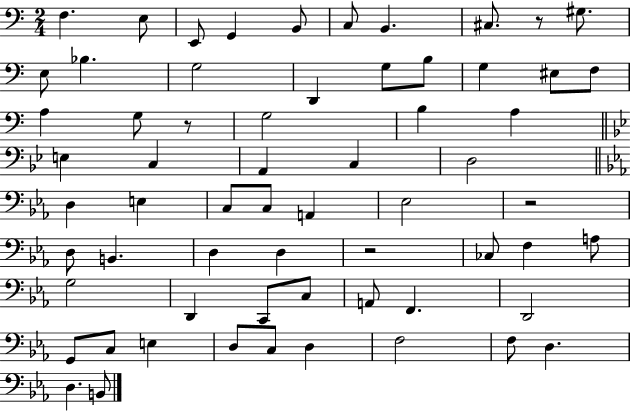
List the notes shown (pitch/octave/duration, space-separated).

F3/q. E3/e E2/e G2/q B2/e C3/e B2/q. C#3/e. R/e G#3/e. E3/e Bb3/q. G3/h D2/q G3/e B3/e G3/q E#3/e F3/e A3/q G3/e R/e G3/h B3/q A3/q E3/q C3/q A2/q C3/q D3/h D3/q E3/q C3/e C3/e A2/q Eb3/h R/h D3/e B2/q. D3/q D3/q R/h Cb3/e F3/q A3/e G3/h D2/q C2/e C3/e A2/e F2/q. D2/h G2/e C3/e E3/q D3/e C3/e D3/q F3/h F3/e D3/q. D3/q. B2/e